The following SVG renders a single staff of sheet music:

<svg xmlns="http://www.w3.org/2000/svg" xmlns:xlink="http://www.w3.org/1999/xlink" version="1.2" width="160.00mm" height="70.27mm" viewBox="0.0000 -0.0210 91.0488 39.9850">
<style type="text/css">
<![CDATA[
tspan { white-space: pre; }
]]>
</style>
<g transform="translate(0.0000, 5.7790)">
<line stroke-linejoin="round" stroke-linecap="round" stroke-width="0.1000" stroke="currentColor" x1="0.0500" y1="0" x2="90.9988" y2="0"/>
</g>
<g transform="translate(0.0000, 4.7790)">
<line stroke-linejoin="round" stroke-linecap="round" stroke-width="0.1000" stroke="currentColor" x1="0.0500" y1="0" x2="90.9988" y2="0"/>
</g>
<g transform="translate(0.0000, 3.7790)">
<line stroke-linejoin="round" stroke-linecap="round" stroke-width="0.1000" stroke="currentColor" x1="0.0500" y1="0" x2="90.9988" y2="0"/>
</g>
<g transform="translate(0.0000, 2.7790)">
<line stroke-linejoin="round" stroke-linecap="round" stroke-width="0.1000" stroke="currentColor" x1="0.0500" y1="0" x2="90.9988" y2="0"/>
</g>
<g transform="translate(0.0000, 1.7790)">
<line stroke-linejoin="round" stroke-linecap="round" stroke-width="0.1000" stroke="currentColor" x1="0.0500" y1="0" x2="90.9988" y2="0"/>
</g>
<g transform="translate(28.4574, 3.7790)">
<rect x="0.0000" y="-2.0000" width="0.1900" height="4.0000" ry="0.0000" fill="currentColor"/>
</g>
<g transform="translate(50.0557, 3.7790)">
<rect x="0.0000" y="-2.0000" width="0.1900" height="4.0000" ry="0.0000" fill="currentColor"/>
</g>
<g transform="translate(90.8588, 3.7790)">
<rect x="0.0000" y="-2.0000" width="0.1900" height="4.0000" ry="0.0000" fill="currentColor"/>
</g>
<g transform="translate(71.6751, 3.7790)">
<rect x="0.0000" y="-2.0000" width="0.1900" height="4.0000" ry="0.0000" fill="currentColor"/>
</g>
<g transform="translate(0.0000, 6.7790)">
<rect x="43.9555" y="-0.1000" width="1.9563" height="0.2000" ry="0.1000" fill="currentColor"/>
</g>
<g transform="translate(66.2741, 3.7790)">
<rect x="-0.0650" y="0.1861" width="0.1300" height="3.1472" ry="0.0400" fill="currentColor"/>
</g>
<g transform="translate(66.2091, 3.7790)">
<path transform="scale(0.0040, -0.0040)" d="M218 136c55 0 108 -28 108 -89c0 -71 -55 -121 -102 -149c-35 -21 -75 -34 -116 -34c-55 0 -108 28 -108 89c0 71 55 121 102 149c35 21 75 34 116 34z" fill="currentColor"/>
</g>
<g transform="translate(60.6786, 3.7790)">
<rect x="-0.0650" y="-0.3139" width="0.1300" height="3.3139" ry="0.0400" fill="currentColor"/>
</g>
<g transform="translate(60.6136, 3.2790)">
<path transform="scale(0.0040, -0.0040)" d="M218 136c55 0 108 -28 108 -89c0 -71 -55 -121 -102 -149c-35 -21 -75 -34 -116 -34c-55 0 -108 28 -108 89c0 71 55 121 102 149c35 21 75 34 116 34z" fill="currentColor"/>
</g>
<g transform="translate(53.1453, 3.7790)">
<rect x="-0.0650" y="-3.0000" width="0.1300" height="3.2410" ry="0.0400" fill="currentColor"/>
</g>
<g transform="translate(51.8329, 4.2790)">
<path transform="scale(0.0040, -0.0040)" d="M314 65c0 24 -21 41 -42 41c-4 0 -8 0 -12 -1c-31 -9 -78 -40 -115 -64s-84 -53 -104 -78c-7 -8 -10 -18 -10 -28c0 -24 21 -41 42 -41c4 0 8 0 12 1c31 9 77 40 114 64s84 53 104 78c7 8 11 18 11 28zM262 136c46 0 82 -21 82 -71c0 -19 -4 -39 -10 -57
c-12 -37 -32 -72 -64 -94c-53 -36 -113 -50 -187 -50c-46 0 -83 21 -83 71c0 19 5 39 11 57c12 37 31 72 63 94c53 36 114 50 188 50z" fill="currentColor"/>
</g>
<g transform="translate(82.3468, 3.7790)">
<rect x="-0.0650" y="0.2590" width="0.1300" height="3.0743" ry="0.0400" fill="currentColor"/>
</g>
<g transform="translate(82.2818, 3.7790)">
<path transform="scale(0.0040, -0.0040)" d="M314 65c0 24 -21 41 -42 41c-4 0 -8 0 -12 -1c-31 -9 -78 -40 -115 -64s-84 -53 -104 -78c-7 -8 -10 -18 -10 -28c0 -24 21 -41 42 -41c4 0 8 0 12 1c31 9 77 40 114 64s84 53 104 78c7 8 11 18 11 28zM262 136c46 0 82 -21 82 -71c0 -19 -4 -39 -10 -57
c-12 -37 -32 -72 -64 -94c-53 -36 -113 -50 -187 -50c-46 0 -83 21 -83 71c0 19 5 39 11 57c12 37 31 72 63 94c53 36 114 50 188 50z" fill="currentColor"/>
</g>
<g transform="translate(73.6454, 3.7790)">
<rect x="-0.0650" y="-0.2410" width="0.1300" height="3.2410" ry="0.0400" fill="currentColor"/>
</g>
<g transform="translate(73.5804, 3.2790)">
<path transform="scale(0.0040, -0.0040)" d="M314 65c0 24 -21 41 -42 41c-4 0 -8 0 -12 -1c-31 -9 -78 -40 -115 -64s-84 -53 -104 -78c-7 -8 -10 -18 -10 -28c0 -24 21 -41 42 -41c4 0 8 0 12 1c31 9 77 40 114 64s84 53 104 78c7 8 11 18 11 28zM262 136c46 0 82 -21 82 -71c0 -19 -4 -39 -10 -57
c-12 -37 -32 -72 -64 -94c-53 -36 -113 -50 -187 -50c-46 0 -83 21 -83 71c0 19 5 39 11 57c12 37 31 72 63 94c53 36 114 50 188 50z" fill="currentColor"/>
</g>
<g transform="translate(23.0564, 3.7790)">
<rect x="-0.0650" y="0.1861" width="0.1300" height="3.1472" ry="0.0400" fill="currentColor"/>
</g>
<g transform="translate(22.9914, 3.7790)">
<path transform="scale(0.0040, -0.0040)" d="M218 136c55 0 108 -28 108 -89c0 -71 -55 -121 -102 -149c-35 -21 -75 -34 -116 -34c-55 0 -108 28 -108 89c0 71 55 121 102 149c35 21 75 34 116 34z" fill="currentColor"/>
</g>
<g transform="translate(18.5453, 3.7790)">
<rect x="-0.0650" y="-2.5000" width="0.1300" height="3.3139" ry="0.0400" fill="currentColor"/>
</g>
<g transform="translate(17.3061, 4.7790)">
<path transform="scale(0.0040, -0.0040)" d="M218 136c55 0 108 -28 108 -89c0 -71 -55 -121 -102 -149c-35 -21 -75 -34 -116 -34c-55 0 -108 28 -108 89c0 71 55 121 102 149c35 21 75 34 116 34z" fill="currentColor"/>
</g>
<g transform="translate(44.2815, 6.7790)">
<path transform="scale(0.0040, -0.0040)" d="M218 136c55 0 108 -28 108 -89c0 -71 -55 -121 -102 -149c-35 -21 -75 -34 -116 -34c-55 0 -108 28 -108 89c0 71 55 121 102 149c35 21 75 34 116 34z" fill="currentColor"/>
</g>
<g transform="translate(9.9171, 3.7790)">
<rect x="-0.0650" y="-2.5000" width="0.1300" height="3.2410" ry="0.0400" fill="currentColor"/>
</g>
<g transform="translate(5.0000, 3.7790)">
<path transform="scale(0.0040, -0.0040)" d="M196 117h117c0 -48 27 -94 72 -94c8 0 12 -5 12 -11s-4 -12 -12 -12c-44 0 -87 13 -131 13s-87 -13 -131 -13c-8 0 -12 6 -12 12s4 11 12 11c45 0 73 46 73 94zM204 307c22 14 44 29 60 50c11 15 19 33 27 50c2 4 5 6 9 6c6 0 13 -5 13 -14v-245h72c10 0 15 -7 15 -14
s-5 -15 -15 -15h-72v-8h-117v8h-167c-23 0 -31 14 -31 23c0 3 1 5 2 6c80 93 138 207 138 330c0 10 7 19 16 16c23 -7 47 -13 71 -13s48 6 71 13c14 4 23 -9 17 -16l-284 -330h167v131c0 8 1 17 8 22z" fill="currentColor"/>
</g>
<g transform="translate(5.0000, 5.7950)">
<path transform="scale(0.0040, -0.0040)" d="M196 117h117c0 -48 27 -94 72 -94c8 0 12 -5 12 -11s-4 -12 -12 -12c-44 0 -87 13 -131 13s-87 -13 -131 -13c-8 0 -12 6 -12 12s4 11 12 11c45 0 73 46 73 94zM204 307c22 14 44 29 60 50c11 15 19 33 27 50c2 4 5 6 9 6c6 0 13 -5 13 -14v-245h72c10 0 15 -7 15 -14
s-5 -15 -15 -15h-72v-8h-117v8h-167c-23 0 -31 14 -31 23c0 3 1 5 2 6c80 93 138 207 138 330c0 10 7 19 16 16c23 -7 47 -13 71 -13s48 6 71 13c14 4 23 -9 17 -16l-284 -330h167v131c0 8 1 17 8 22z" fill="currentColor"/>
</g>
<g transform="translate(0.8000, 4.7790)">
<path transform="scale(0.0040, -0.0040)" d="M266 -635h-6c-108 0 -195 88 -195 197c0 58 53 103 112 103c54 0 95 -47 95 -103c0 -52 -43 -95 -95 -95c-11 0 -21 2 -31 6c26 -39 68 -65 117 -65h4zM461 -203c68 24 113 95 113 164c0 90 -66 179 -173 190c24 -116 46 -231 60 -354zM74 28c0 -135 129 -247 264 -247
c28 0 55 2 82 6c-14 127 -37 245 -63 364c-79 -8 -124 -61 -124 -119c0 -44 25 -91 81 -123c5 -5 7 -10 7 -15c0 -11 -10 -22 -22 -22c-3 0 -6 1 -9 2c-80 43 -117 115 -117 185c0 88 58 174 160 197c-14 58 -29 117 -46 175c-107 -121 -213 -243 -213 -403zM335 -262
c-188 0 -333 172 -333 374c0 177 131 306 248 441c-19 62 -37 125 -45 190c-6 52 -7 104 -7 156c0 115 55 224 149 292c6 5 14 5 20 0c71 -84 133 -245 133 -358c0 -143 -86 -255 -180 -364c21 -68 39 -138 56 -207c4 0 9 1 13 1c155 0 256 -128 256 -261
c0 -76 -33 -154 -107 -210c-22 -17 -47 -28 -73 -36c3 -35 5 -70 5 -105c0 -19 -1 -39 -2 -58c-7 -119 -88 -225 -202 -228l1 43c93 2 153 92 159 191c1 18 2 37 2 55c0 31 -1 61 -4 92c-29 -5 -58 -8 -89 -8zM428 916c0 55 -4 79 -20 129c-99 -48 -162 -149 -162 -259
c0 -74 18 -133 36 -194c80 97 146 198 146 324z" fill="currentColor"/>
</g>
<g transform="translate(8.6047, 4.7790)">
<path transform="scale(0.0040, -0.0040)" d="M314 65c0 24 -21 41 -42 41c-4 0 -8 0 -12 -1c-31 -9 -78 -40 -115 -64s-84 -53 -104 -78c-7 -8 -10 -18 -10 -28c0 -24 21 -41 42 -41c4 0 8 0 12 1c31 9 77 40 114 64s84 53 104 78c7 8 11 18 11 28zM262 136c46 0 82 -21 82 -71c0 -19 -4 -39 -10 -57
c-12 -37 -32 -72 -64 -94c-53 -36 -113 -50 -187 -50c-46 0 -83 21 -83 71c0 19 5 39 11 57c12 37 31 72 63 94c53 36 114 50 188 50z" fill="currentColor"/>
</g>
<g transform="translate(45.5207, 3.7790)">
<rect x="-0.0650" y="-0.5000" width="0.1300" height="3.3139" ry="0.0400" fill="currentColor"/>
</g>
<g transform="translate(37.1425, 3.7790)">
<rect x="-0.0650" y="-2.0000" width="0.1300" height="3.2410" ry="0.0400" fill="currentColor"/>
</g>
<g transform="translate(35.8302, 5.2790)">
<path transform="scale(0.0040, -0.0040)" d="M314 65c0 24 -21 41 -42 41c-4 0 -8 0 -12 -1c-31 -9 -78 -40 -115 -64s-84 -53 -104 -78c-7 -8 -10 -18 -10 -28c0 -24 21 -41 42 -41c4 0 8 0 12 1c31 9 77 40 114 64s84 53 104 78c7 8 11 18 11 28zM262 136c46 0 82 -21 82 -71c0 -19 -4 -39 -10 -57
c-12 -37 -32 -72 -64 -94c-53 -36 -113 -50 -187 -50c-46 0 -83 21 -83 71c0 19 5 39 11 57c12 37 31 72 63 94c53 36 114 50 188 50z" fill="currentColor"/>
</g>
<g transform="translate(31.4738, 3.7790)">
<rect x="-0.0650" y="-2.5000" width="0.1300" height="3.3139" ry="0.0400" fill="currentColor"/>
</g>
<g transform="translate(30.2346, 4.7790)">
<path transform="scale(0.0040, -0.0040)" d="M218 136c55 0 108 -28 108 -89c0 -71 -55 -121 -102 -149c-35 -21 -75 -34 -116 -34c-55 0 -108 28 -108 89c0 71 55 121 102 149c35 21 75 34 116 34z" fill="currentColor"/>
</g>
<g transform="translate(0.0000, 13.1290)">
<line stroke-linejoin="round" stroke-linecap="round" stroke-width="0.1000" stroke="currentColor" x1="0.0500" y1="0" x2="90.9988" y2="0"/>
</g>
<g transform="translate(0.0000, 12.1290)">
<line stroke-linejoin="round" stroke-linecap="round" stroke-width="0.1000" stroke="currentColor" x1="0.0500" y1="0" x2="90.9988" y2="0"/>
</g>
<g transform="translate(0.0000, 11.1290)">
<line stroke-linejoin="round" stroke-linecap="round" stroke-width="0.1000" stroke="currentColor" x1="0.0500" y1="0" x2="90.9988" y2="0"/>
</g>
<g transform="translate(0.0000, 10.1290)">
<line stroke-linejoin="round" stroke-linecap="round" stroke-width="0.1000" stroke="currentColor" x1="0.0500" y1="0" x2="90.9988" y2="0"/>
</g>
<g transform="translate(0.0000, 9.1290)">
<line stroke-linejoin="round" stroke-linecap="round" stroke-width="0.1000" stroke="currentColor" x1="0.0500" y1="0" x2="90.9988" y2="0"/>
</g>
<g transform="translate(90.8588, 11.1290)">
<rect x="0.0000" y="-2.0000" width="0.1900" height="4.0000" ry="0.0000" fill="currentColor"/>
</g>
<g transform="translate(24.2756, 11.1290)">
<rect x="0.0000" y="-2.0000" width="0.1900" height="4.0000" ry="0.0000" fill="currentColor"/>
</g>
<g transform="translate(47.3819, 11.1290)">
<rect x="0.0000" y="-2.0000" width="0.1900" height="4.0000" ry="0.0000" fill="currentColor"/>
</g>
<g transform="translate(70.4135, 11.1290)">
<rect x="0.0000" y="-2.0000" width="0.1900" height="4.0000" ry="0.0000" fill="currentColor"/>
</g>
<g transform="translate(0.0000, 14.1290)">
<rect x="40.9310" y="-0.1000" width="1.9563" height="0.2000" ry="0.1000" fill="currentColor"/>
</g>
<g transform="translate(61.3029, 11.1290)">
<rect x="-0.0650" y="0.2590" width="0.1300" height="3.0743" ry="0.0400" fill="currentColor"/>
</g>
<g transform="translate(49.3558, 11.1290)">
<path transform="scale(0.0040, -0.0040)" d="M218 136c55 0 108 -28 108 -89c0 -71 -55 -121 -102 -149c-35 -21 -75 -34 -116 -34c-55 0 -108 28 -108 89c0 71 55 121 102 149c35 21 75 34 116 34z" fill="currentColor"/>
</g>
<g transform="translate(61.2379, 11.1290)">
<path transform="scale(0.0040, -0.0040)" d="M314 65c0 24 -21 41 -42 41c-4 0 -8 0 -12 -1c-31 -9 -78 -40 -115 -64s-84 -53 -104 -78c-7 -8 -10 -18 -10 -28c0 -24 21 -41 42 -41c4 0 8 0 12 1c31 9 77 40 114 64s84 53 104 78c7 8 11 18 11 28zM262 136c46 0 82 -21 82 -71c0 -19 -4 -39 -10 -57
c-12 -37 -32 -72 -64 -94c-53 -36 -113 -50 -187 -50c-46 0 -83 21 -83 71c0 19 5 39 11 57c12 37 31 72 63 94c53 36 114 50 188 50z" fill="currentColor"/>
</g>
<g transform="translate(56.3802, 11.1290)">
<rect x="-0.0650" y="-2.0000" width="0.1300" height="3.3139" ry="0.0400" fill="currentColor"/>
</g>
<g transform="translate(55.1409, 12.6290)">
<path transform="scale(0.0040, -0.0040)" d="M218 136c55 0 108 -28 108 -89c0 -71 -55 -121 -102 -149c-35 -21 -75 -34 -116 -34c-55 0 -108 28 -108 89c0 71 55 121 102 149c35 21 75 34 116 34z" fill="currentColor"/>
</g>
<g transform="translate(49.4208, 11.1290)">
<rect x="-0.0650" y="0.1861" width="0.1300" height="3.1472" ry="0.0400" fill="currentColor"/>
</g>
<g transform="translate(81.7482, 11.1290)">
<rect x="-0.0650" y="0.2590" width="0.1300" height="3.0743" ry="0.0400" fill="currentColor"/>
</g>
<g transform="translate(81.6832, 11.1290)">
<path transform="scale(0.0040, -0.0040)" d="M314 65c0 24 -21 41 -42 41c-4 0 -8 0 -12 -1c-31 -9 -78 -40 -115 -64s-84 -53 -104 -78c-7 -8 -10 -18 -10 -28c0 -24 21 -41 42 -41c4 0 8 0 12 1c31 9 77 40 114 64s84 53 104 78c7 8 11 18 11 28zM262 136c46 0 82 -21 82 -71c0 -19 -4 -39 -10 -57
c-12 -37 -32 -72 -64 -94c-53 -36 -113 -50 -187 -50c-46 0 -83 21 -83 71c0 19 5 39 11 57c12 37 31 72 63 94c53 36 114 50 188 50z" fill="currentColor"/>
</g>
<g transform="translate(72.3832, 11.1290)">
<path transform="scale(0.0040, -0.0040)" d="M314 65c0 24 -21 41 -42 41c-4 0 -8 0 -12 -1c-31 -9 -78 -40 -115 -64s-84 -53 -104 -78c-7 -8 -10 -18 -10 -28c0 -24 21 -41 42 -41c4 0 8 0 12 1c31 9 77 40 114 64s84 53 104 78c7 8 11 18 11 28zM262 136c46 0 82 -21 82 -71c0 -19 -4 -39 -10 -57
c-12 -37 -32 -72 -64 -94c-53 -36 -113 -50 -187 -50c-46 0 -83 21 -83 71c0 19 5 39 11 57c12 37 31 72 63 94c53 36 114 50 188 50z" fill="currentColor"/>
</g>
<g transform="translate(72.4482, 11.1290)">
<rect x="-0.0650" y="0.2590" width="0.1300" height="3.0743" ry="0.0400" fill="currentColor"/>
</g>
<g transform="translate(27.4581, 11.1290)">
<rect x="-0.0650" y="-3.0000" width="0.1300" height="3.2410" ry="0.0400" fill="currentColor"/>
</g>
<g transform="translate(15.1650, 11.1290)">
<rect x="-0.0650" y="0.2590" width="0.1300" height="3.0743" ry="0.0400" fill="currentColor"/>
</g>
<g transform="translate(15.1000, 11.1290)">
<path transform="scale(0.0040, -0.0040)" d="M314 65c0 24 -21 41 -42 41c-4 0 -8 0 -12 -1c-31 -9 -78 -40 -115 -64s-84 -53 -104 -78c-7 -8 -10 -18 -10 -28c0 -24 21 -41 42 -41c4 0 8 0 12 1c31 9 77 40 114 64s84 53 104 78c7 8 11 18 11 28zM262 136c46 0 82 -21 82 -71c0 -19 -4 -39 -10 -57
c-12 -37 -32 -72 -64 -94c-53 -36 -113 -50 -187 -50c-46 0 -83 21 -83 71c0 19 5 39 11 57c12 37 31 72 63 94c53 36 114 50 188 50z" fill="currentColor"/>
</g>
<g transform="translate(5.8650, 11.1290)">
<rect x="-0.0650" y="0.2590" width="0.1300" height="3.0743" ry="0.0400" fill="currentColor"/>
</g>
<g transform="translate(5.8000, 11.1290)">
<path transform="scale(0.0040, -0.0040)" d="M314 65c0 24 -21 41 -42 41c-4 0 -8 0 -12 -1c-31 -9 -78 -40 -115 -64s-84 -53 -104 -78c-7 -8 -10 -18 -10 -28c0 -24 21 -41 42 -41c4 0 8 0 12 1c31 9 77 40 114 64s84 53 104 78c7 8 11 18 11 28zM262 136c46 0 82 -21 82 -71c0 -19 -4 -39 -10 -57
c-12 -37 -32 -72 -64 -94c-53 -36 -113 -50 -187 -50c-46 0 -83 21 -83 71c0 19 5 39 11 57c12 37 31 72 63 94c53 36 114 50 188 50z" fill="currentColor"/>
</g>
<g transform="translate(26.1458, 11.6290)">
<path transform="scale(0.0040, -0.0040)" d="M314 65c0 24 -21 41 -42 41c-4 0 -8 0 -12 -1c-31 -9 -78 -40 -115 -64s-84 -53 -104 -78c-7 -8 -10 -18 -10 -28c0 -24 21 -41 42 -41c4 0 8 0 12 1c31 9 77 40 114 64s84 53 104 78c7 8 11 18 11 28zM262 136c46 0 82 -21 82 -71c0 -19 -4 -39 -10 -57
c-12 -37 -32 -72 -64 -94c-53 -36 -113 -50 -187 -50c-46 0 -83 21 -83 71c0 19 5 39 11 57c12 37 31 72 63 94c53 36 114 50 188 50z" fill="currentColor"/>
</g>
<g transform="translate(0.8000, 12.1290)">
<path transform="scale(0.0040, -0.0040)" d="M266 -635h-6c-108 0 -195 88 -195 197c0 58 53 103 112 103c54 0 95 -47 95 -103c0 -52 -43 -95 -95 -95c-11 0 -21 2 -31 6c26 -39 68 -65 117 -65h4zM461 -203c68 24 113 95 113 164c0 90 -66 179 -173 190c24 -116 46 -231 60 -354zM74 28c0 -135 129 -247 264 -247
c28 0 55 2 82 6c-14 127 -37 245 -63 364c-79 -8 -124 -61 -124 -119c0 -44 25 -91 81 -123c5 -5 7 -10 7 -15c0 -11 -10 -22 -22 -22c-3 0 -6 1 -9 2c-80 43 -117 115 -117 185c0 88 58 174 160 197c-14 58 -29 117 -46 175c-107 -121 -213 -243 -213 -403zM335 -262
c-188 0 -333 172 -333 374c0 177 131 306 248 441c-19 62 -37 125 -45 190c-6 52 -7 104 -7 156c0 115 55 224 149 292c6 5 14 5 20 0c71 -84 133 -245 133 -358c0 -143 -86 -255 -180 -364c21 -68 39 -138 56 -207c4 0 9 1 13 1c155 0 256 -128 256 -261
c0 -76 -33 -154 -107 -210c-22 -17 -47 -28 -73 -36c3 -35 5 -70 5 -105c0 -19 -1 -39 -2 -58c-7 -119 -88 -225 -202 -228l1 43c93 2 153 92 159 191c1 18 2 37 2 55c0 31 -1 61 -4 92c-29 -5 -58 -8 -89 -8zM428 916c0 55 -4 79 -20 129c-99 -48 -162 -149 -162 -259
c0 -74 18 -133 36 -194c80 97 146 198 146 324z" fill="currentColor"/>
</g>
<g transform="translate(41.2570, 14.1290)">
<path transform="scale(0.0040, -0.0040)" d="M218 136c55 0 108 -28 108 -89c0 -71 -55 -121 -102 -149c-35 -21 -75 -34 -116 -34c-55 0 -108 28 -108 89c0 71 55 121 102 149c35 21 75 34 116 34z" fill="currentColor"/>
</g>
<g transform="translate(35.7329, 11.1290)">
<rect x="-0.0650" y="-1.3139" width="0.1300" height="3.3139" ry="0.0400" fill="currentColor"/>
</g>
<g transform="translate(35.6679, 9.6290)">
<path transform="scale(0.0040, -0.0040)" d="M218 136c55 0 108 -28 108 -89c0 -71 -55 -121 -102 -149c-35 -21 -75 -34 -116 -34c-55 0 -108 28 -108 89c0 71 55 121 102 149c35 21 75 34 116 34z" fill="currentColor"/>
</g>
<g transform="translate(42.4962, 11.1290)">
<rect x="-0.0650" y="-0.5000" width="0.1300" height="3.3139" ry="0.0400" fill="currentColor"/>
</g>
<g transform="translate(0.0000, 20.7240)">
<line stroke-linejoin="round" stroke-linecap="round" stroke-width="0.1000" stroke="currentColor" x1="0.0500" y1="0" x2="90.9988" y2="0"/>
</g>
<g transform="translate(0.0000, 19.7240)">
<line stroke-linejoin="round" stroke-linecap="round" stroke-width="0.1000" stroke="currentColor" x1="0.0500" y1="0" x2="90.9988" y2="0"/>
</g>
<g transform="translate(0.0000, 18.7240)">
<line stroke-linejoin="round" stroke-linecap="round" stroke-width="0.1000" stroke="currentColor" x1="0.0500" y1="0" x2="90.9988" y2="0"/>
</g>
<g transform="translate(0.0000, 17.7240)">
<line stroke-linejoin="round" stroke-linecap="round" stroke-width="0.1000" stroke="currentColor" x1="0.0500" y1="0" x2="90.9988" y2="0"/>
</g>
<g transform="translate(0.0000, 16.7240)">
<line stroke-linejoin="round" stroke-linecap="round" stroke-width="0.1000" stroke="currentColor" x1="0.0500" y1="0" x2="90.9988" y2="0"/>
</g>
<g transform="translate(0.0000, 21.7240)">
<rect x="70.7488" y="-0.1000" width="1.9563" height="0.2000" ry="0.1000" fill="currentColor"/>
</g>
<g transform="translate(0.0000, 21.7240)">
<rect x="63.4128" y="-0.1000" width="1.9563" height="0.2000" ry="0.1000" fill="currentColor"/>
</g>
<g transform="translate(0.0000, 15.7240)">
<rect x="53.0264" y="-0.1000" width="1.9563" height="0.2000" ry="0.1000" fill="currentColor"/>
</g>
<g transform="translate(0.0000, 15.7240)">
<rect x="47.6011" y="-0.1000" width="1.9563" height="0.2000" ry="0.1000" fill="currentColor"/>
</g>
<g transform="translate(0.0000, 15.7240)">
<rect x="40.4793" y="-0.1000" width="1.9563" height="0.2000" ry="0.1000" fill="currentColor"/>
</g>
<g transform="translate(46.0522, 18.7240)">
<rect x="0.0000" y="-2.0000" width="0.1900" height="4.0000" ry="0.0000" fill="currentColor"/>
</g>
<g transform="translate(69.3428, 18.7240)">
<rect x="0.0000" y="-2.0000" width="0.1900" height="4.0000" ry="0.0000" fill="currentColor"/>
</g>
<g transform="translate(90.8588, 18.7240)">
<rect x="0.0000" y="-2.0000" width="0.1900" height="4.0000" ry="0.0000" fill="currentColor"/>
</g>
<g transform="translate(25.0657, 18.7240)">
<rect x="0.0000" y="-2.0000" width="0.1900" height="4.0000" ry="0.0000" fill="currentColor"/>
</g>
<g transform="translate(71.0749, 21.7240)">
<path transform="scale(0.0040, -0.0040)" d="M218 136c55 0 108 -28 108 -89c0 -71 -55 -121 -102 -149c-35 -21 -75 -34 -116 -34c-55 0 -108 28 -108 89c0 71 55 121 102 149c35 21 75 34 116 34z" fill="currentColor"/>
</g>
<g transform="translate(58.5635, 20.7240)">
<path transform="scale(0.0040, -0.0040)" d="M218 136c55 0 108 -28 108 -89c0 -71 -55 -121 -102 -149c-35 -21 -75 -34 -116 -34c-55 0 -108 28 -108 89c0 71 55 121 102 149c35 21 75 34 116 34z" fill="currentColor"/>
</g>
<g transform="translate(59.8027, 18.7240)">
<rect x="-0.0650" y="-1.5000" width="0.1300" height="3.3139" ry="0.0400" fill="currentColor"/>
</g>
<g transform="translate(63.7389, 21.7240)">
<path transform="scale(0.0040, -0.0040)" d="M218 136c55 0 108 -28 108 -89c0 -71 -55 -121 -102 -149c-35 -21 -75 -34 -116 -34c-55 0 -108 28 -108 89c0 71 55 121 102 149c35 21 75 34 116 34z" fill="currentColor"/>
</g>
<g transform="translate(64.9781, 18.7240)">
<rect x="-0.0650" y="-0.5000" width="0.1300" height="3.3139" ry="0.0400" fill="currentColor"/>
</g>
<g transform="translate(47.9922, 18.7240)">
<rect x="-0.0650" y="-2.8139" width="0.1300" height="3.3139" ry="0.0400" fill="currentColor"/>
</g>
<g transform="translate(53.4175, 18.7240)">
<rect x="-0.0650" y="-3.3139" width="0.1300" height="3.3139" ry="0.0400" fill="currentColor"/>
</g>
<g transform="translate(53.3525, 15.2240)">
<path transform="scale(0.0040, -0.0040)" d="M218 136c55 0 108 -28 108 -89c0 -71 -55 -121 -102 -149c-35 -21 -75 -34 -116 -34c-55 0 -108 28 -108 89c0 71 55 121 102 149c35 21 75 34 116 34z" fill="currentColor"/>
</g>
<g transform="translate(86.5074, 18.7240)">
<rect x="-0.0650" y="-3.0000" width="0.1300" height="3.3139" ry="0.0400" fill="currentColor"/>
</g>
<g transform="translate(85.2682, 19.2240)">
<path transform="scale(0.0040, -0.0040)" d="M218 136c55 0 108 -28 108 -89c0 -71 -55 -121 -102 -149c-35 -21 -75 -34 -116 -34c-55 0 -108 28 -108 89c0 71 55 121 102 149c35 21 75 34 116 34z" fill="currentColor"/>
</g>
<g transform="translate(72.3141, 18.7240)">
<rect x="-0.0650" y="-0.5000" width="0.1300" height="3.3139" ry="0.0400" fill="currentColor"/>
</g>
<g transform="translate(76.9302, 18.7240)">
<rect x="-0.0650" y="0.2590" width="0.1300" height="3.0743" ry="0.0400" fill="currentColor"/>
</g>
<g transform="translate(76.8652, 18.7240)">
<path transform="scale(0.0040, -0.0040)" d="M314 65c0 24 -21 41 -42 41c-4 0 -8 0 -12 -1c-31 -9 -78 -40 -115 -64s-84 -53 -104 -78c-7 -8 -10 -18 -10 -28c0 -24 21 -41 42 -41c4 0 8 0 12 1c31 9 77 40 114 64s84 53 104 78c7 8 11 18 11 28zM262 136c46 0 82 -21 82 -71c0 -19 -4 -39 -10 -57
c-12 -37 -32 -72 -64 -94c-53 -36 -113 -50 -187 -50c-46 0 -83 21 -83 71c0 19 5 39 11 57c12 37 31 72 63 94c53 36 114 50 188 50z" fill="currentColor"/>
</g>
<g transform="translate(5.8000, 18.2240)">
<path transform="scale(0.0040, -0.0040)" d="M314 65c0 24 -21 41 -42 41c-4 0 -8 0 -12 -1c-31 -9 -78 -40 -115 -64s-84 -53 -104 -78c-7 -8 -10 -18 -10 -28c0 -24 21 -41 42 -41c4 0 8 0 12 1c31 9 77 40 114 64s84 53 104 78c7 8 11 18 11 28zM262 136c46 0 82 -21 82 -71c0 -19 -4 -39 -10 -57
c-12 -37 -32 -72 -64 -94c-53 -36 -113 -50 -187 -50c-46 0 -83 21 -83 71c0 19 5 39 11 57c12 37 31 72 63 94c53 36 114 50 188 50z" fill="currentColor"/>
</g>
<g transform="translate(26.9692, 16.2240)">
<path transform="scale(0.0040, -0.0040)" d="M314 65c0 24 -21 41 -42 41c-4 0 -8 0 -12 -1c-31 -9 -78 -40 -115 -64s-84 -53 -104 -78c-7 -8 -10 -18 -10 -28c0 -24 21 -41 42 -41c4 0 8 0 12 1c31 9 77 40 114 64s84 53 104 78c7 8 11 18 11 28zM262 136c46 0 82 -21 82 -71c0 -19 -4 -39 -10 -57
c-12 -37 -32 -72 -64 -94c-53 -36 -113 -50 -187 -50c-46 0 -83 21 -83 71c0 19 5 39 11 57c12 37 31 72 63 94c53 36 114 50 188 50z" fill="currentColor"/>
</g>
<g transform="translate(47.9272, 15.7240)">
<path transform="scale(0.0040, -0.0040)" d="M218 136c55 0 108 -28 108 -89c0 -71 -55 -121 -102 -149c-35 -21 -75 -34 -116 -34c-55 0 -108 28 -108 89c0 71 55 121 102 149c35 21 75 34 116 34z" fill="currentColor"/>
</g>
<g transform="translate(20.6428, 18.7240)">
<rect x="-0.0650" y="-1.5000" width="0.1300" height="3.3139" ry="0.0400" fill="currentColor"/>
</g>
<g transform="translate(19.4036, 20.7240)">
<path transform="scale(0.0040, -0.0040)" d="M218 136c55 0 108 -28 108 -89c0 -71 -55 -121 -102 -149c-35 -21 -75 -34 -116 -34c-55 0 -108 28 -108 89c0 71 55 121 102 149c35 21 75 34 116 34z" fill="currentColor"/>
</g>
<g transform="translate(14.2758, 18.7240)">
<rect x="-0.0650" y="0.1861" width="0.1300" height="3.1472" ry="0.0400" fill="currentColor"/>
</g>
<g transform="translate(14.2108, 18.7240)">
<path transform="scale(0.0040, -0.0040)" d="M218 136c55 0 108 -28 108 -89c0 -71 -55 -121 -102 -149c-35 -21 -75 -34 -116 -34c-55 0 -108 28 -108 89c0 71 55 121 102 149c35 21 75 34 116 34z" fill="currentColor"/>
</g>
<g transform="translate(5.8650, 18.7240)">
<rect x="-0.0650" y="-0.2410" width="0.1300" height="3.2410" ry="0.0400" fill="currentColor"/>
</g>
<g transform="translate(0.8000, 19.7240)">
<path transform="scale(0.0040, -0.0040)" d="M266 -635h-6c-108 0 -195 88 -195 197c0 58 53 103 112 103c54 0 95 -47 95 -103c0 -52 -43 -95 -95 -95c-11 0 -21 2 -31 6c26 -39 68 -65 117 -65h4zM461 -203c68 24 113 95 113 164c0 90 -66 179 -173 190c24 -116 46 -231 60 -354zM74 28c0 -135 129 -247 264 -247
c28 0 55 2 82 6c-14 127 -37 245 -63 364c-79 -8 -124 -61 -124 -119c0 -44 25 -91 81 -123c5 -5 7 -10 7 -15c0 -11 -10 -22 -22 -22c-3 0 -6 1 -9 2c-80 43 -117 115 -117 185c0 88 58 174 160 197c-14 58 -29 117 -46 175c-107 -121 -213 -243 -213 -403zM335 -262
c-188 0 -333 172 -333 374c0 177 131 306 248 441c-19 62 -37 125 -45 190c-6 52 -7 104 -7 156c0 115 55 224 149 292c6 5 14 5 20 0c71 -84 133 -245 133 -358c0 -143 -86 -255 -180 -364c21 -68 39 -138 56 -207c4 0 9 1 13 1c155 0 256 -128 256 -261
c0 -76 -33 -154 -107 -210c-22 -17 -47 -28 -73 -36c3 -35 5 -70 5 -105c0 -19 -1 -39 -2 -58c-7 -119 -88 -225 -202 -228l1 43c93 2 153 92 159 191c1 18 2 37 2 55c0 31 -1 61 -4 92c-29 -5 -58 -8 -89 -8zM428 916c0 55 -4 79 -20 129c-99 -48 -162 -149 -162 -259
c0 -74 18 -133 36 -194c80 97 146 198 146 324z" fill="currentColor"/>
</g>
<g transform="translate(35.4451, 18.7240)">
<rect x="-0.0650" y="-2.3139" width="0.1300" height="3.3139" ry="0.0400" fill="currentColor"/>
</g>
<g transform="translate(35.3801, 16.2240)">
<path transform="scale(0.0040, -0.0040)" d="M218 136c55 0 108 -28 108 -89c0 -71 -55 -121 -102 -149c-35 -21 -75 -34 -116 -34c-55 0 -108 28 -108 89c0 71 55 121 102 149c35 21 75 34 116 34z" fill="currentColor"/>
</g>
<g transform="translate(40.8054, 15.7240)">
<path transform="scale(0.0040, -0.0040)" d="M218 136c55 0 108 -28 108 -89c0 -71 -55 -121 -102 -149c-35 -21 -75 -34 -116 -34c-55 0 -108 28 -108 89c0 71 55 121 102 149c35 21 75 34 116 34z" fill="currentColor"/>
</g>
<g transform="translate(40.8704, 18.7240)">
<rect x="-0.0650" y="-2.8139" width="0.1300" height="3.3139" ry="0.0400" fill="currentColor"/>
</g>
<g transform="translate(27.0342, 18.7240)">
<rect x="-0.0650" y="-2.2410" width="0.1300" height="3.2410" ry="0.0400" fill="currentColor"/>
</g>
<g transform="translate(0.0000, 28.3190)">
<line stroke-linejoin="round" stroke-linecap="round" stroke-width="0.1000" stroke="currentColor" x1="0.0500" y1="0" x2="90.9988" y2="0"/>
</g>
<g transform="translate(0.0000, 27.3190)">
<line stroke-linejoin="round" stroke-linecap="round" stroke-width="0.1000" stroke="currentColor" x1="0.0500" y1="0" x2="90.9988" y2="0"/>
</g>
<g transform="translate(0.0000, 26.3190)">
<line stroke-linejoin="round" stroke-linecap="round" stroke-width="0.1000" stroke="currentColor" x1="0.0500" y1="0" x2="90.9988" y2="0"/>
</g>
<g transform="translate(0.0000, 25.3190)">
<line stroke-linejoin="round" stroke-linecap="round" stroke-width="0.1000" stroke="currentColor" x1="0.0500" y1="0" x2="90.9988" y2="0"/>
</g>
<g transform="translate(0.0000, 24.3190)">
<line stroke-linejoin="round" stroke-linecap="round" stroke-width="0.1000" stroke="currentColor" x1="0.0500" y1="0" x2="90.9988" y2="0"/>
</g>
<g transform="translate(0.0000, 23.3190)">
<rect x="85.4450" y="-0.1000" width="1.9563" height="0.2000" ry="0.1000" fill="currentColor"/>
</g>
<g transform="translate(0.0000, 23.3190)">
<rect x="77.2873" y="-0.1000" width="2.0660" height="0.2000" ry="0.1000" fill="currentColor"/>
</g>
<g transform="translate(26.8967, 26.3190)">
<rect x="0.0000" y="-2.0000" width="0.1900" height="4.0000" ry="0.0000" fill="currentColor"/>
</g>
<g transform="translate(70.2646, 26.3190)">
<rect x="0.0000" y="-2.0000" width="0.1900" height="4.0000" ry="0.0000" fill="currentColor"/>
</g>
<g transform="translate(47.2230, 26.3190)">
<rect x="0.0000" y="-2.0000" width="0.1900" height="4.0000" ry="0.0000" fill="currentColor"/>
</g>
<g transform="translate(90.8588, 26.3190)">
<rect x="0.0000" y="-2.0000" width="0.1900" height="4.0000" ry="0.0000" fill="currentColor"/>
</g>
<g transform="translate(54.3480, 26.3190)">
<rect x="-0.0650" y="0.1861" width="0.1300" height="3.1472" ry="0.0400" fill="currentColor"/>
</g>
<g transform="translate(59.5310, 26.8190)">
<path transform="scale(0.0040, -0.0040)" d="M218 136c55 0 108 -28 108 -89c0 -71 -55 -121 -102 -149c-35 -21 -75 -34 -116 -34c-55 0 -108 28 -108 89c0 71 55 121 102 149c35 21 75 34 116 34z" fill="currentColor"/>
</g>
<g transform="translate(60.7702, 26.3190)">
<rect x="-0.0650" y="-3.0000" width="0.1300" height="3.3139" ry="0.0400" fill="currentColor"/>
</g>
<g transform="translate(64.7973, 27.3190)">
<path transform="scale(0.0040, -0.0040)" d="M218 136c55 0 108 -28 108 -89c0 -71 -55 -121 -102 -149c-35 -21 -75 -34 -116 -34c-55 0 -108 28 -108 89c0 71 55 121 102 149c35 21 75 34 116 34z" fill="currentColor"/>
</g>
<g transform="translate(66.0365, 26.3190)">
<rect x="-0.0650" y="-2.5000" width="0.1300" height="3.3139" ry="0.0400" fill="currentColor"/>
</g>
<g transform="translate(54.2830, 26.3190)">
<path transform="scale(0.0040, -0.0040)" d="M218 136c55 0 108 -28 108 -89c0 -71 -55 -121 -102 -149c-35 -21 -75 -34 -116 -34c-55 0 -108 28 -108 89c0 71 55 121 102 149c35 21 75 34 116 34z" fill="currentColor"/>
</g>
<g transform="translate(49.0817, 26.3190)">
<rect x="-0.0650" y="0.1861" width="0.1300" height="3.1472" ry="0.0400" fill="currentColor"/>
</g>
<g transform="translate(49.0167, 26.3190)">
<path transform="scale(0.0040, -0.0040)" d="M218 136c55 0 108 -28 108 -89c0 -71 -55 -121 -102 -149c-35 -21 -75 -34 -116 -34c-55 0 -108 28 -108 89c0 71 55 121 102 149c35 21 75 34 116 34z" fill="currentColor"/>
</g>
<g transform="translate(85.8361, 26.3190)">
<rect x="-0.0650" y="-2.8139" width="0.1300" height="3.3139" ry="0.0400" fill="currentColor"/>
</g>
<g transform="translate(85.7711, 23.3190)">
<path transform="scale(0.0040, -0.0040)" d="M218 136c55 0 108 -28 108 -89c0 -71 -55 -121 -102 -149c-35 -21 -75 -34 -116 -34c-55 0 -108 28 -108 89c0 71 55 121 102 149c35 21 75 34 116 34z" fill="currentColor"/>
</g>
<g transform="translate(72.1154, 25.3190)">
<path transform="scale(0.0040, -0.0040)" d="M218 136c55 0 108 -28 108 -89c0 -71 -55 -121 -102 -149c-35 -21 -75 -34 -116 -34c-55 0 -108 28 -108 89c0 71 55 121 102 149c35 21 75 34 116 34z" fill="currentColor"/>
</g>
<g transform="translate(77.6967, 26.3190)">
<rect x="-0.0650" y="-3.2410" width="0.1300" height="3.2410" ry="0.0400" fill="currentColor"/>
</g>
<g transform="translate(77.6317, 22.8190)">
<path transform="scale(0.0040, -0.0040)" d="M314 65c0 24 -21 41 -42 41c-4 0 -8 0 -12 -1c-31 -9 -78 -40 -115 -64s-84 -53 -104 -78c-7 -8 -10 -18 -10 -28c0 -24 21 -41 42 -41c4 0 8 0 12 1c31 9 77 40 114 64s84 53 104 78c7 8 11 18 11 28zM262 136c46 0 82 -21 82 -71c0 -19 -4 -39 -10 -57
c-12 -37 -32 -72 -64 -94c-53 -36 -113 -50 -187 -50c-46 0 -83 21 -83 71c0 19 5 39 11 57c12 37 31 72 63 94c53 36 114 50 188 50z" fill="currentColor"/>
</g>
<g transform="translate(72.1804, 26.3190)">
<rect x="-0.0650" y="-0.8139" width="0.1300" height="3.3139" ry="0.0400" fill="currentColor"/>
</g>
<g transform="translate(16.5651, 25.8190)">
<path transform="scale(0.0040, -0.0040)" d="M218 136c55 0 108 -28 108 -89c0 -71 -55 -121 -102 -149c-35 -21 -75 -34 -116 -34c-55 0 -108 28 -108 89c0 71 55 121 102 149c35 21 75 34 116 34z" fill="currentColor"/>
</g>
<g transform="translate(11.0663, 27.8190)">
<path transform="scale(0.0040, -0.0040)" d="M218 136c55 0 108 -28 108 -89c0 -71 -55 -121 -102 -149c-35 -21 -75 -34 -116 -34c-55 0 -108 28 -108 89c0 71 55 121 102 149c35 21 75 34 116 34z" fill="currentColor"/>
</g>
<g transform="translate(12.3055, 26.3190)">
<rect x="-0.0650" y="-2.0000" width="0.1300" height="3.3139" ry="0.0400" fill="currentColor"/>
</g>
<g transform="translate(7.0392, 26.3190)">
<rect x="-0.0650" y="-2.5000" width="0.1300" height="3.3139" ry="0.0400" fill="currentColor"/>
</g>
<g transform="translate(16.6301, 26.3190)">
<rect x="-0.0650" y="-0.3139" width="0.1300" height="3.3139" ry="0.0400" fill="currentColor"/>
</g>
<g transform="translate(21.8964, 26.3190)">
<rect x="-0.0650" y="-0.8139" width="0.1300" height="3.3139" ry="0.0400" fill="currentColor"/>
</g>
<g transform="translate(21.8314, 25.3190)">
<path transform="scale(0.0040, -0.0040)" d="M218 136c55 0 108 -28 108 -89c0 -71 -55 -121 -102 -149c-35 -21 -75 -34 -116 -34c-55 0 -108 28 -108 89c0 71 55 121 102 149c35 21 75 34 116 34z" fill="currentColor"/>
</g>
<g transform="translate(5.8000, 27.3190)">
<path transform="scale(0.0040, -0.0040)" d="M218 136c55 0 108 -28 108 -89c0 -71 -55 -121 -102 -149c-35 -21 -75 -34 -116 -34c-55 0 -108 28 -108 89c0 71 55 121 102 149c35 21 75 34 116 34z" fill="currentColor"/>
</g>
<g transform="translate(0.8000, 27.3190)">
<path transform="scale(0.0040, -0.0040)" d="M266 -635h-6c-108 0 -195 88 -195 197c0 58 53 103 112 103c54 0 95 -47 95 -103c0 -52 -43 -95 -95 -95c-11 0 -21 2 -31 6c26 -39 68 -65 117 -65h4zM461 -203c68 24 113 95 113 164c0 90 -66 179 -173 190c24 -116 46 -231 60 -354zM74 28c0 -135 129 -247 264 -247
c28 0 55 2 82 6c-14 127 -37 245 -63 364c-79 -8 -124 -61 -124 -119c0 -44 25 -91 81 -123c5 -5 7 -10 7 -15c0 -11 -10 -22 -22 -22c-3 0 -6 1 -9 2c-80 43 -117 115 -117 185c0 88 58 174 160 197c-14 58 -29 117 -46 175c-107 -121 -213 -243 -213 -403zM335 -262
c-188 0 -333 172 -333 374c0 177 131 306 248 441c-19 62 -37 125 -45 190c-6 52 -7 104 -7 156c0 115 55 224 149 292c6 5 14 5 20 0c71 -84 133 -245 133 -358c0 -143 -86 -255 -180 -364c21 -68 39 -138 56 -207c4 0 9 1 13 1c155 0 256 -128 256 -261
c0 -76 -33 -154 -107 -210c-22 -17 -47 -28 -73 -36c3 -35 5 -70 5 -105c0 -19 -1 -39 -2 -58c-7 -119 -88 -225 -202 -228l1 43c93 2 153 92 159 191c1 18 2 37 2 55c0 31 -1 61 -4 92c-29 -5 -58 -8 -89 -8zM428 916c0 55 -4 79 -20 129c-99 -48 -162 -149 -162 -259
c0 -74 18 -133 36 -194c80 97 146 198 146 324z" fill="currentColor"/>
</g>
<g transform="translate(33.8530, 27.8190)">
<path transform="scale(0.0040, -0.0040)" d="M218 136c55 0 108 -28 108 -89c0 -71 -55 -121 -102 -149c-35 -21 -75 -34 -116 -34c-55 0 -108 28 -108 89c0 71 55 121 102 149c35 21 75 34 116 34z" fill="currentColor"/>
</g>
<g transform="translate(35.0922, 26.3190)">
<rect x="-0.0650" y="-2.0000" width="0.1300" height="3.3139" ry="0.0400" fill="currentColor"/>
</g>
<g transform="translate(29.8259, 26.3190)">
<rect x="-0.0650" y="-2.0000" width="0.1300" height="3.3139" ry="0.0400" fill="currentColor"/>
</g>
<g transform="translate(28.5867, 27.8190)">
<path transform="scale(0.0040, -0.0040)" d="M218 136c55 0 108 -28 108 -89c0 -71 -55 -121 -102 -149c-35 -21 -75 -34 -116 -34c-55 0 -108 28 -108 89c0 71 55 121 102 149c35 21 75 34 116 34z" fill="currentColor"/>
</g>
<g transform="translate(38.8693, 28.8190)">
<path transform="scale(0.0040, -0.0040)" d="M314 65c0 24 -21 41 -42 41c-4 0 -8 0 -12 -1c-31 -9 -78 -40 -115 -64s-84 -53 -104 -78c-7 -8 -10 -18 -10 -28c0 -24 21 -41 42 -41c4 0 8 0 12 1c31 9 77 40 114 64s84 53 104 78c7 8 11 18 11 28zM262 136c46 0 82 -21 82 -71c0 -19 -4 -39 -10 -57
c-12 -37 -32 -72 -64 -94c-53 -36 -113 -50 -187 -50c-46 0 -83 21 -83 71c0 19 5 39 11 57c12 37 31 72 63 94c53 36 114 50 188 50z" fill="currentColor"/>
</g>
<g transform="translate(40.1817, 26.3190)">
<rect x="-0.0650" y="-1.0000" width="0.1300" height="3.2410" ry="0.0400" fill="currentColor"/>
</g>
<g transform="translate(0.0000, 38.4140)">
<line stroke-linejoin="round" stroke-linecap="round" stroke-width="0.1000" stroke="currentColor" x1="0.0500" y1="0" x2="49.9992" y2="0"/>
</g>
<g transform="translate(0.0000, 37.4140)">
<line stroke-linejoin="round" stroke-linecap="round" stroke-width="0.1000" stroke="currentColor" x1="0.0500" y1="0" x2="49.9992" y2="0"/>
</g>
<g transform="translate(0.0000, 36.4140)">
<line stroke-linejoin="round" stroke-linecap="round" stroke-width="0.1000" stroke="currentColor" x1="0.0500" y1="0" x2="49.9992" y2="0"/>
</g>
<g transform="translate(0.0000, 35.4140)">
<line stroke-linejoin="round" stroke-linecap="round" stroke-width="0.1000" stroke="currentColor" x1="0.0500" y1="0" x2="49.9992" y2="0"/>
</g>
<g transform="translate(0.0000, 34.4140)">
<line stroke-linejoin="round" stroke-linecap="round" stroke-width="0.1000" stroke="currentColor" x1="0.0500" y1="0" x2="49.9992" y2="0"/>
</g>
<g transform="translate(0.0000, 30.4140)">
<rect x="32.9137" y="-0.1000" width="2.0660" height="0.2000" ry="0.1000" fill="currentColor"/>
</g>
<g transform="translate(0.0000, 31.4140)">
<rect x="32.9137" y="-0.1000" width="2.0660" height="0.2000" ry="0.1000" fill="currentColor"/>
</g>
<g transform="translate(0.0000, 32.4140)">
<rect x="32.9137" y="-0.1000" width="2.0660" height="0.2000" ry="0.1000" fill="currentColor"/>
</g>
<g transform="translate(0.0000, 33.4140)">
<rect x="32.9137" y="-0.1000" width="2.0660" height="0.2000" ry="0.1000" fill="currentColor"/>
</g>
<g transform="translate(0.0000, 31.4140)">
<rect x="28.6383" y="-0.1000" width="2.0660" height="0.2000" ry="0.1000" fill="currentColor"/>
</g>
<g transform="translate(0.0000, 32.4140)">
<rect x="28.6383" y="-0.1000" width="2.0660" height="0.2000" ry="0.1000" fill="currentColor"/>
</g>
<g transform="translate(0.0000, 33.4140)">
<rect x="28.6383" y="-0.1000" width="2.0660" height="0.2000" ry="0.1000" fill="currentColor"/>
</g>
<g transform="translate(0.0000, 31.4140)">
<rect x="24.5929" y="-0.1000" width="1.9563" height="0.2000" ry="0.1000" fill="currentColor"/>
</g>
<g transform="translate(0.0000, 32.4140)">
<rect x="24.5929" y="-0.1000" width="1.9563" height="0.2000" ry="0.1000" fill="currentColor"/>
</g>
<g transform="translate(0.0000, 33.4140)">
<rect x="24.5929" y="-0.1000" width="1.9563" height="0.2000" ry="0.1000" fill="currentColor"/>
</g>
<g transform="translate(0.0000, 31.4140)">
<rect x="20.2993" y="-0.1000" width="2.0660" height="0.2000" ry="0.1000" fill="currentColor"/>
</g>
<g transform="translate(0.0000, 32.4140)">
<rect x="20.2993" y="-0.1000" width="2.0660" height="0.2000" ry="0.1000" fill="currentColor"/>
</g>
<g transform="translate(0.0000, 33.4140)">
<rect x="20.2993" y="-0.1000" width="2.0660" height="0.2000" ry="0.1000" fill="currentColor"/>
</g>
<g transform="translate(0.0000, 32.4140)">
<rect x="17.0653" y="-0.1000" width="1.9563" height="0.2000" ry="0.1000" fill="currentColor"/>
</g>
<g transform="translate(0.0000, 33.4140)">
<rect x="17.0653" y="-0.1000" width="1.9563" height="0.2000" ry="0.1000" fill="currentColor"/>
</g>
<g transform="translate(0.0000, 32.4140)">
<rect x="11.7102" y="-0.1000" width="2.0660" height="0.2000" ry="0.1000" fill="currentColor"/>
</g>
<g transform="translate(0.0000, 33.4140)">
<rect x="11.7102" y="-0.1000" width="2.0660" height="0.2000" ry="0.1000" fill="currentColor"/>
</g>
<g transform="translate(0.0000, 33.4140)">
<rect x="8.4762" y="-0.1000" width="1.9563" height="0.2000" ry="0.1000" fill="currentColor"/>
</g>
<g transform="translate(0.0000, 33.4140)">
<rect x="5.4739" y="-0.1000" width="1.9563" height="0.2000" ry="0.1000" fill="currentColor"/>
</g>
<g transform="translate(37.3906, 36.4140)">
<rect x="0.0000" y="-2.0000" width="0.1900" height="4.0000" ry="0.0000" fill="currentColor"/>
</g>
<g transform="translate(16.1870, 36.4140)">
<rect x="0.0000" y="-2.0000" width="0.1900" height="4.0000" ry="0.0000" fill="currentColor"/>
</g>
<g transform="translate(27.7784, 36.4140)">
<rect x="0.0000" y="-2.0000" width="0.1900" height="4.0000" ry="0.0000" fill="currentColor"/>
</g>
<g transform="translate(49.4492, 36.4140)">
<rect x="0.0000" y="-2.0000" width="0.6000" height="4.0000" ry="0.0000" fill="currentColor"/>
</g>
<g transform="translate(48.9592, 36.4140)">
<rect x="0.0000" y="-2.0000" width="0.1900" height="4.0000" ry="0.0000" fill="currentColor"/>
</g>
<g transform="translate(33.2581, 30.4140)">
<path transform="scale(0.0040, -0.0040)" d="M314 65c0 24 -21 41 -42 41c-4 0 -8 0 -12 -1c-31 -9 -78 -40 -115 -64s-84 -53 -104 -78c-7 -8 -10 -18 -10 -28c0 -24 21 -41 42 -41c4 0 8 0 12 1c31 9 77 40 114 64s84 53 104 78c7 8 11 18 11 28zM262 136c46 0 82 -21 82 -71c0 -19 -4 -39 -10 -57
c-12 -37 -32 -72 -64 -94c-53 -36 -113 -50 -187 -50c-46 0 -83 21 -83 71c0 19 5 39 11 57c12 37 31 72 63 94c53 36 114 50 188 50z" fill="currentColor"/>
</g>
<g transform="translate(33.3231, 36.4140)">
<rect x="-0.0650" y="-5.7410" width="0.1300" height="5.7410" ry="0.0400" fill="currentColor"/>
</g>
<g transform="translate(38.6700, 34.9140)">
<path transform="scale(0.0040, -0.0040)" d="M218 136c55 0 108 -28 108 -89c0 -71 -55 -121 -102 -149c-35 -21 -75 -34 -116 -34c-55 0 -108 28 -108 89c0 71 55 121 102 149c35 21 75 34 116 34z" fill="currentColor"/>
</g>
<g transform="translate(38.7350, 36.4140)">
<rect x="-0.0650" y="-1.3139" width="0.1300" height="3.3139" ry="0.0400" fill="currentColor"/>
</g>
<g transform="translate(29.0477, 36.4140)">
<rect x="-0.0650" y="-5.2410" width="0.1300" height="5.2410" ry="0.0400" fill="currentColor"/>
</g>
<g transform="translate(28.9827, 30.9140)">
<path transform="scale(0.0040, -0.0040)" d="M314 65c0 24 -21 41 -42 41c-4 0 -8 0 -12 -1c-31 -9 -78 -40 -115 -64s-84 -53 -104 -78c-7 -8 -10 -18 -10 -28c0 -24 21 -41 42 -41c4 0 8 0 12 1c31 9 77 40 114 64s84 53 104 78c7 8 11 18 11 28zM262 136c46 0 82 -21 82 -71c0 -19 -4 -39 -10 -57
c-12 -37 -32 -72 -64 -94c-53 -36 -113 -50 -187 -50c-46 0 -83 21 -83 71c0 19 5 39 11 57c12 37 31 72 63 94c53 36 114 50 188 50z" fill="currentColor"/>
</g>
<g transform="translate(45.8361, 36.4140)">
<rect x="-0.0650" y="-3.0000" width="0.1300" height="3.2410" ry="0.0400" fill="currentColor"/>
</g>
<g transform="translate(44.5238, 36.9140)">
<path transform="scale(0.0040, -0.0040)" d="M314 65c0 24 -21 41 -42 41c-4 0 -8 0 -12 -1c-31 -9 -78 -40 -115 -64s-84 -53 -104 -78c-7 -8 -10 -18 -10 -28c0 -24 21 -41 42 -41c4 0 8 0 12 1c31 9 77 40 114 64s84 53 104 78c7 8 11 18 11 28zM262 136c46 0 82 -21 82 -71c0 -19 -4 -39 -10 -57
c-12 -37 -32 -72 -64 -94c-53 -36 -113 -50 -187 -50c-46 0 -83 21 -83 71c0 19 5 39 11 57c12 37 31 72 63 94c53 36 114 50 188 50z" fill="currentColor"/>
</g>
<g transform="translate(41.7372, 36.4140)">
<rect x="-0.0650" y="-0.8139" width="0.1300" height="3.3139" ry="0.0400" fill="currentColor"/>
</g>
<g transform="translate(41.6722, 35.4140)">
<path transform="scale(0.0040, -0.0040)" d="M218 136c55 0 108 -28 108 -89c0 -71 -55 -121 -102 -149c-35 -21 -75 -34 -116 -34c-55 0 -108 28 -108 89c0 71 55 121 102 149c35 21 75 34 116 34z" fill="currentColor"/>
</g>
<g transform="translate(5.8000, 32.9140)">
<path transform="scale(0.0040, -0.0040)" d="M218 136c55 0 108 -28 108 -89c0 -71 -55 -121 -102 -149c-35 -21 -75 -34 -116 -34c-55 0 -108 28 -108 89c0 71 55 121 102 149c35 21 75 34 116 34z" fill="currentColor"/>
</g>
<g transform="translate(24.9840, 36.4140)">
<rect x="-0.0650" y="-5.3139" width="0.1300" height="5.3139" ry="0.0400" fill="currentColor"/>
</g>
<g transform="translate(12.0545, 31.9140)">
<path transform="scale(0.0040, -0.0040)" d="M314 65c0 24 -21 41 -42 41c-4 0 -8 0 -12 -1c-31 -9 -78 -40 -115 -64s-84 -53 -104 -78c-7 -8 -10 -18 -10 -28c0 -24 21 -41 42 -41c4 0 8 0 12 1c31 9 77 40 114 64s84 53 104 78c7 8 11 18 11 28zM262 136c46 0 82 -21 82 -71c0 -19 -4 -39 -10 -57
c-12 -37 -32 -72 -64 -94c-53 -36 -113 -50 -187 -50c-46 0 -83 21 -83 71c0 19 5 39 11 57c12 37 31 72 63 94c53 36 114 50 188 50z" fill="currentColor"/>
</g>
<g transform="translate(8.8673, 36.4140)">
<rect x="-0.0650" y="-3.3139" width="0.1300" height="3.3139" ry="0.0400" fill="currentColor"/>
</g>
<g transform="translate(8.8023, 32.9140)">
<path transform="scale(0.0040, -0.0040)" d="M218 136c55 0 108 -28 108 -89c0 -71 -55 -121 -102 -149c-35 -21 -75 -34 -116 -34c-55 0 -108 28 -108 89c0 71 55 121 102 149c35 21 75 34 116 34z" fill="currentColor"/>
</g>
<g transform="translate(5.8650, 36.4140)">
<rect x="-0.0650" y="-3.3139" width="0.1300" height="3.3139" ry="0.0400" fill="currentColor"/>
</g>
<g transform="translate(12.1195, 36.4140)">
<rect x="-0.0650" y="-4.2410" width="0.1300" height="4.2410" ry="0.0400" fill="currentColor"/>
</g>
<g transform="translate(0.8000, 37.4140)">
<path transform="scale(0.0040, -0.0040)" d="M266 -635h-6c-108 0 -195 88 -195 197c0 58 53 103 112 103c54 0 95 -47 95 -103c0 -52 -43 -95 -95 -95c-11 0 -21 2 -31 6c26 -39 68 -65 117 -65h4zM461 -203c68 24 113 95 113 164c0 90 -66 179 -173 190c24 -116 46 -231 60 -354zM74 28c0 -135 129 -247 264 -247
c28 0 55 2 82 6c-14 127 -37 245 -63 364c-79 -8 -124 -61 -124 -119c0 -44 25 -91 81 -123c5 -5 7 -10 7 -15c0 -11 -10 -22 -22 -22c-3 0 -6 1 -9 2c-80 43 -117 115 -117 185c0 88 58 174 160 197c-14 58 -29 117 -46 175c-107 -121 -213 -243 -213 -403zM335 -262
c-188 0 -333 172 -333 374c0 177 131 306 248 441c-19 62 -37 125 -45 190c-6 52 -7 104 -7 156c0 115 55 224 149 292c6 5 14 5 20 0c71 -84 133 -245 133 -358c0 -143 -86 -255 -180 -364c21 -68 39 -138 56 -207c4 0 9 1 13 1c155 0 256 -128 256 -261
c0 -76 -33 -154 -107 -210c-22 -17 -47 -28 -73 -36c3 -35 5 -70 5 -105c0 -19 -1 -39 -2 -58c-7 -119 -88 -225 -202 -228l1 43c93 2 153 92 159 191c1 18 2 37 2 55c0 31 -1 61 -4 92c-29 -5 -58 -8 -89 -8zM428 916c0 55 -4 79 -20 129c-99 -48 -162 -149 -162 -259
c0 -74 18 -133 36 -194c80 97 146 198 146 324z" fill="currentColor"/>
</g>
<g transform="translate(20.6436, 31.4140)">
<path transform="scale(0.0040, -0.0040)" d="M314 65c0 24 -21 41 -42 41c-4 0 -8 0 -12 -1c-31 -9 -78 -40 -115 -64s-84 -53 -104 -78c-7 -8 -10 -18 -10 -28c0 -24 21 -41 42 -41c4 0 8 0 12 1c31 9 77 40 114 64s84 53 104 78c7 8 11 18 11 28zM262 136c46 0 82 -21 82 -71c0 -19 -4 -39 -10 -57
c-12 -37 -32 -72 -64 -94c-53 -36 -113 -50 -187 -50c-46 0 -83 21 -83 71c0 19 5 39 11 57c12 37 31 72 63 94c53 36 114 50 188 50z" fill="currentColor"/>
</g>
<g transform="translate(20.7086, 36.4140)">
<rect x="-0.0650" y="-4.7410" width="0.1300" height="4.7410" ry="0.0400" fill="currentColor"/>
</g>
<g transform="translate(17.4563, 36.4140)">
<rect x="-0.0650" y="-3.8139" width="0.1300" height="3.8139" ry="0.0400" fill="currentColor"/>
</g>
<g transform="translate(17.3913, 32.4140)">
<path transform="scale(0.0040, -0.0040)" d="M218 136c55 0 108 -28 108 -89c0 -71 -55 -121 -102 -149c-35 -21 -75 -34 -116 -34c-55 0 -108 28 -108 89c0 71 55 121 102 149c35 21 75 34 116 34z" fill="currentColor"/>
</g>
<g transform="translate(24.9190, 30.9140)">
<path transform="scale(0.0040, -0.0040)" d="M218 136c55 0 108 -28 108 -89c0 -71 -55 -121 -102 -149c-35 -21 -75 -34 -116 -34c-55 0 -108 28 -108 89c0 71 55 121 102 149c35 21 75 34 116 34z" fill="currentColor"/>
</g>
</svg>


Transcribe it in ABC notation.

X:1
T:
M:4/4
L:1/8
K:C
G4 G2 B2 | G2 F4 C2 | A4 c2 B2 | c4 B4 |
B4 B4 | A4 e2 C2 | B2 F2 B4 | B4 B4 |
c4 B2 E2 | g4 g2 a2 | a2 b2 E2 C2 | C2 B4 A2 |
G2 F2 c2 d2 | F2 F2 D4 | B2 B2 A2 G2 | d2 b4 a2 |
b2 b2 d'4 | c'2 e'4 f'2 | f'4 g'4 | e2 d2 A4 |]